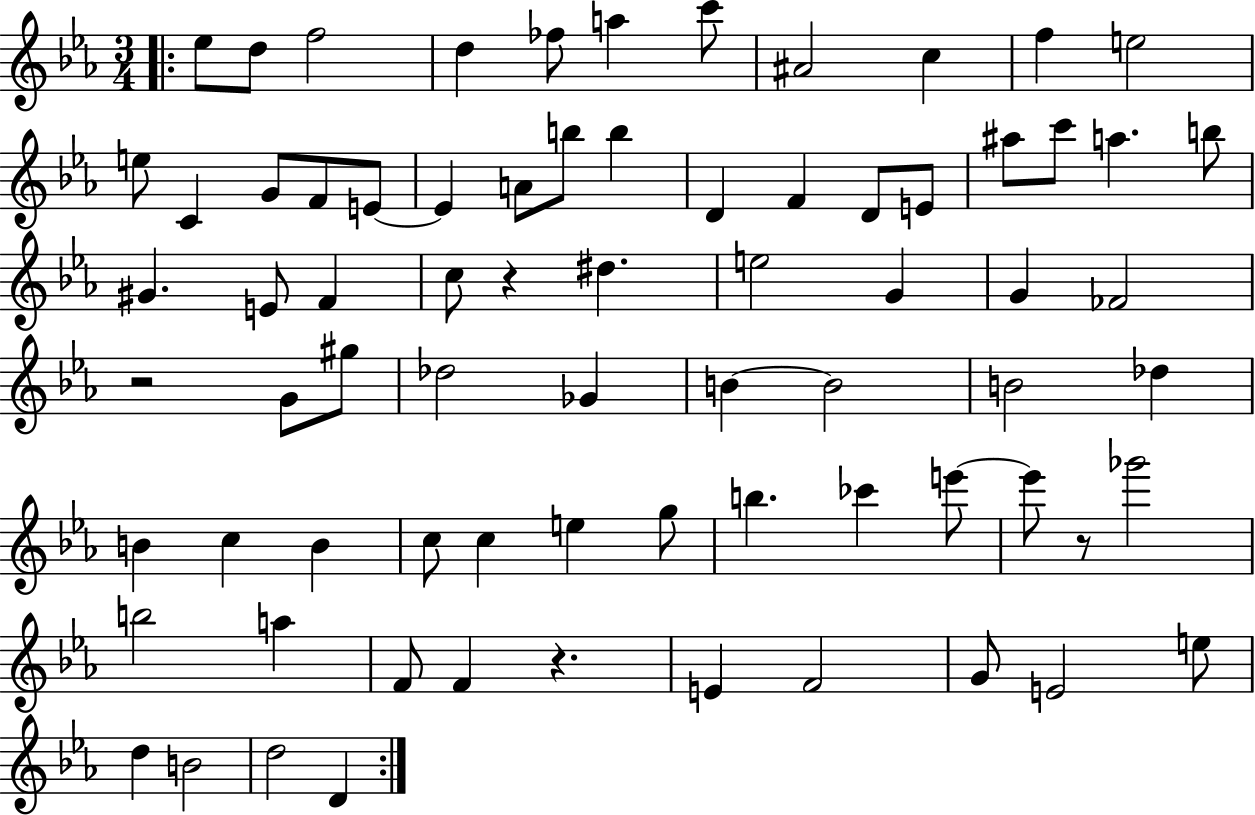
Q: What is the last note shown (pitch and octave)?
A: D4